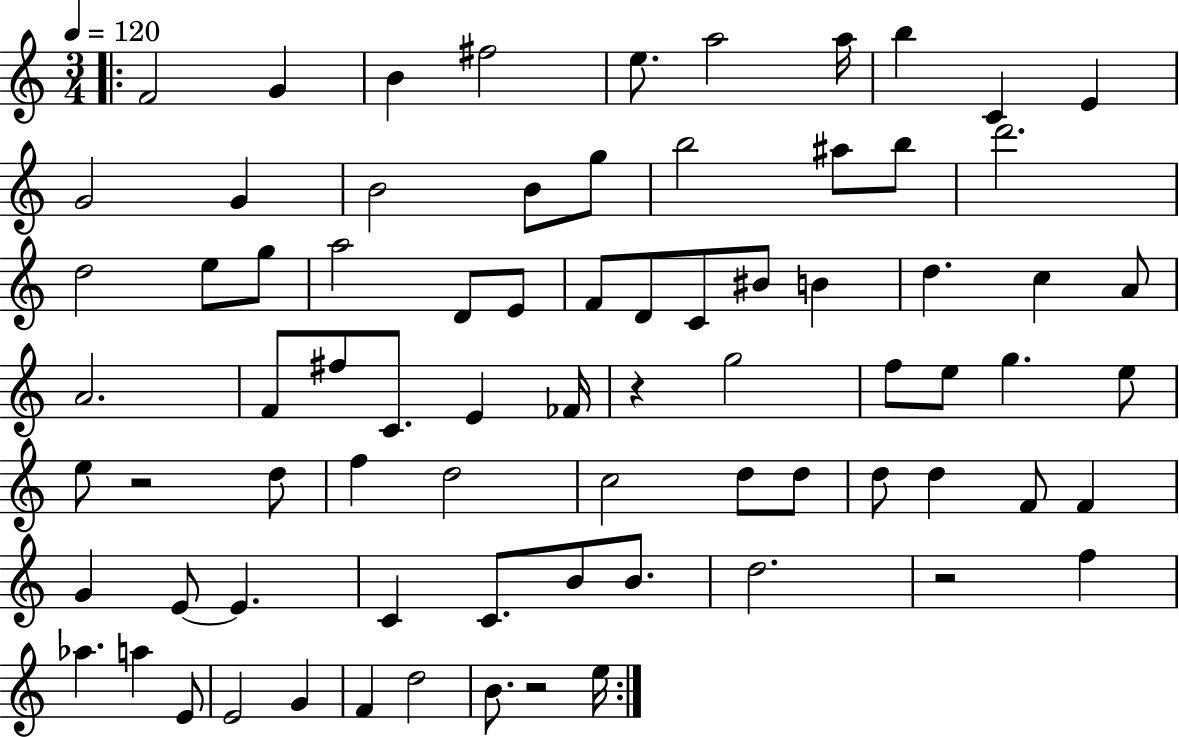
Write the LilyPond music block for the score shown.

{
  \clef treble
  \numericTimeSignature
  \time 3/4
  \key c \major
  \tempo 4 = 120
  \repeat volta 2 { \bar ".|:" f'2 g'4 | b'4 fis''2 | e''8. a''2 a''16 | b''4 c'4 e'4 | \break g'2 g'4 | b'2 b'8 g''8 | b''2 ais''8 b''8 | d'''2. | \break d''2 e''8 g''8 | a''2 d'8 e'8 | f'8 d'8 c'8 bis'8 b'4 | d''4. c''4 a'8 | \break a'2. | f'8 fis''8 c'8. e'4 fes'16 | r4 g''2 | f''8 e''8 g''4. e''8 | \break e''8 r2 d''8 | f''4 d''2 | c''2 d''8 d''8 | d''8 d''4 f'8 f'4 | \break g'4 e'8~ e'4. | c'4 c'8. b'8 b'8. | d''2. | r2 f''4 | \break aes''4. a''4 e'8 | e'2 g'4 | f'4 d''2 | b'8. r2 e''16 | \break }
}